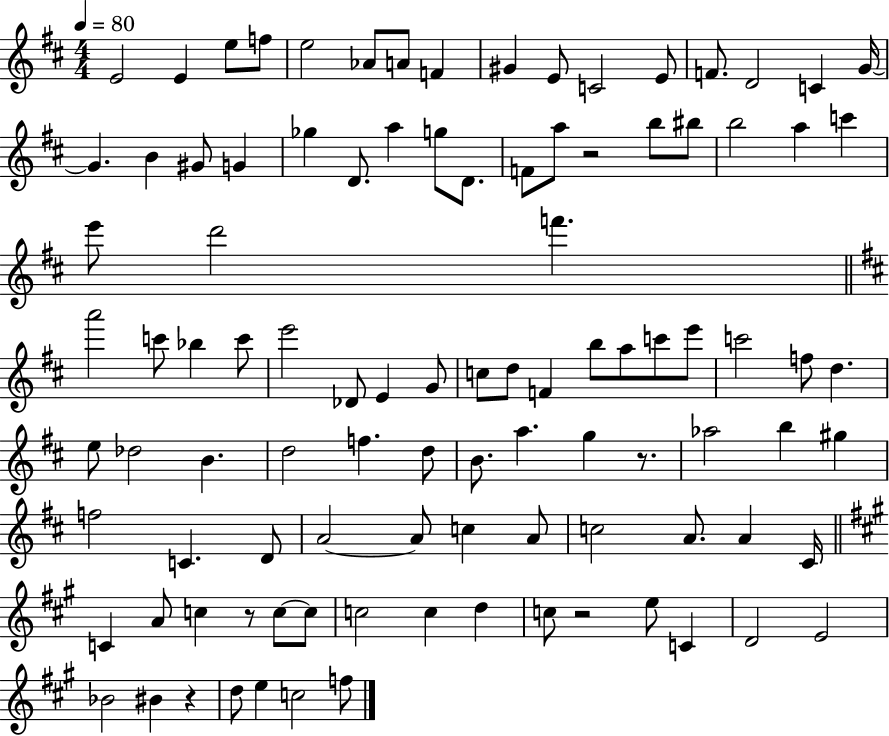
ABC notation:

X:1
T:
M:4/4
L:1/8
Q:1/4=80
K:D
E4 E2 e =f | e4 _A =A =F2 | ^G2 E =C4 E | =F3/2 D4 =C2 G/2- |
G3 B2 ^G =G2 | _g2 D3/2 a2 =g D3/2 | =F a z4 b ^b | b4 a2 =c'2 |
e' d'4 =f'3 ||
K:Bm
a'4 =c' _b2 =c' | e'4 _D E2 G | =c d =F2 b a =c' e' | =c'4 =f d3 |
e _d4 B3 | d4 =f3 d | B3/2 a3 g2 z3/2 | _a4 b2 ^g2 |
=f4 =C3 D | A4- A =c2 A | =c4 A3/2 A2 ^C/2 ||
K:A
=C2 A =c2 z =c- =c | =c4 =c2 d2 | =c z4 e =C2 | D4 E4 |
_B4 ^B2 z2 | d e2 =c4 =f |]